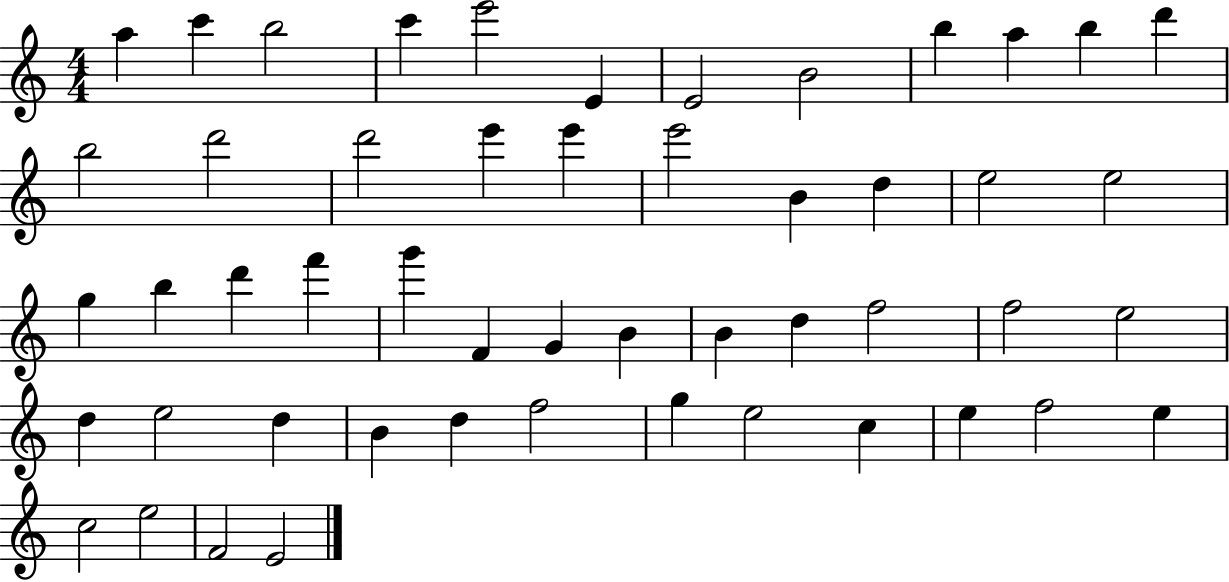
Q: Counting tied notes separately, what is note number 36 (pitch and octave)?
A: D5